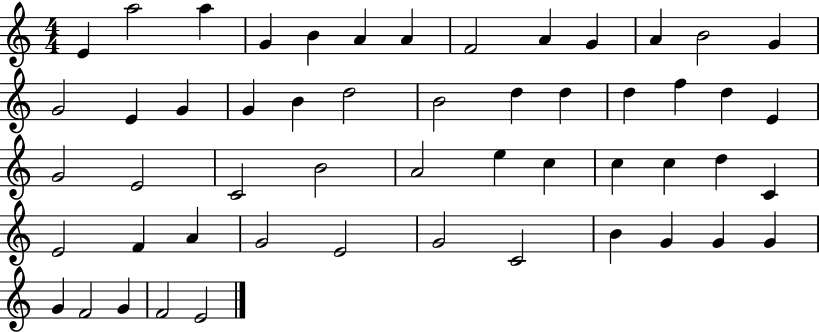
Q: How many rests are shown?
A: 0